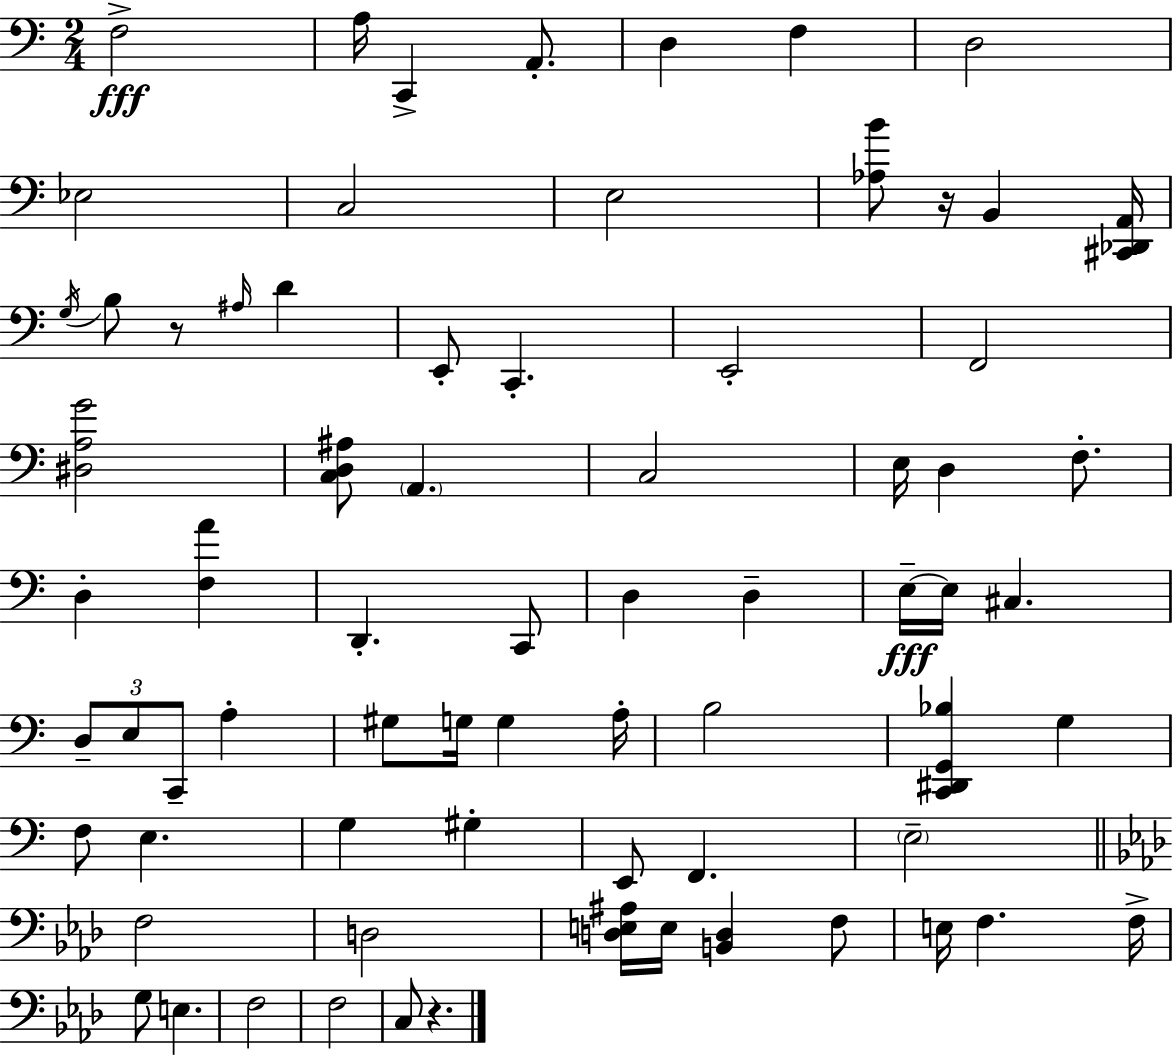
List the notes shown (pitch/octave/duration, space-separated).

F3/h A3/s C2/q A2/e. D3/q F3/q D3/h Eb3/h C3/h E3/h [Ab3,B4]/e R/s B2/q [C#2,Db2,A2]/s {G3/s} B3/e R/e {A#3/s} D4/q E2/e C2/q. E2/h F2/h [D#3,A3,G4]/h [C3,D3,A#3]/e A2/q. C3/h E3/s D3/q F3/e. D3/q [F3,A4]/q D2/q. C2/e D3/q D3/q E3/s E3/s C#3/q. 3(D3/e E3/e C2/e) A3/q G#3/e G3/s G3/q A3/s B3/h [C2,D#2,G2,Bb3]/q G3/q F3/e E3/q. G3/q G#3/q E2/e F2/q. E3/h F3/h D3/h [D3,E3,A#3]/s E3/s [B2,D3]/q F3/e E3/s F3/q. F3/s G3/e E3/q. F3/h F3/h C3/e R/q.